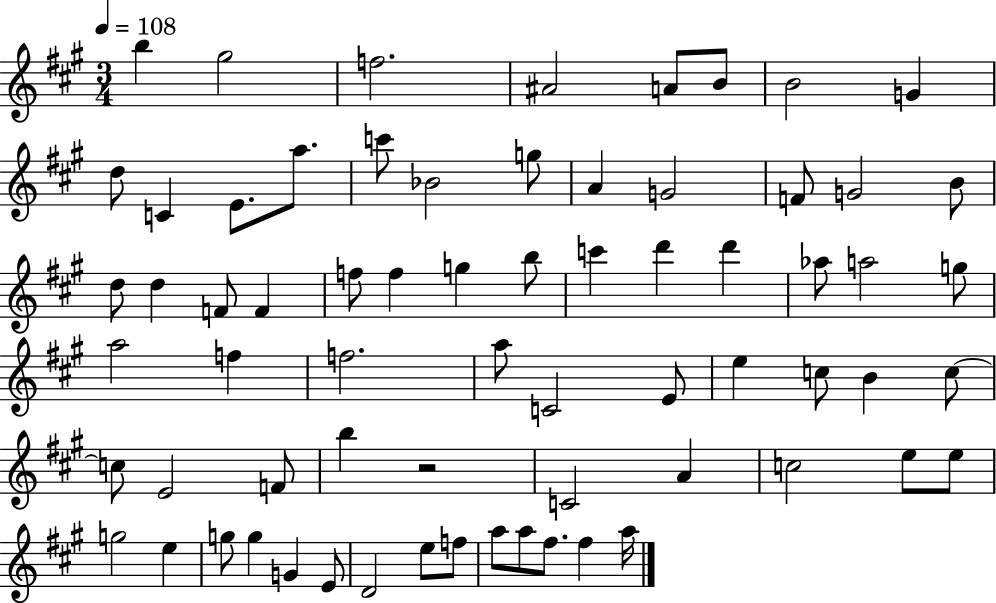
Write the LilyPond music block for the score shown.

{
  \clef treble
  \numericTimeSignature
  \time 3/4
  \key a \major
  \tempo 4 = 108
  b''4 gis''2 | f''2. | ais'2 a'8 b'8 | b'2 g'4 | \break d''8 c'4 e'8. a''8. | c'''8 bes'2 g''8 | a'4 g'2 | f'8 g'2 b'8 | \break d''8 d''4 f'8 f'4 | f''8 f''4 g''4 b''8 | c'''4 d'''4 d'''4 | aes''8 a''2 g''8 | \break a''2 f''4 | f''2. | a''8 c'2 e'8 | e''4 c''8 b'4 c''8~ | \break c''8 e'2 f'8 | b''4 r2 | c'2 a'4 | c''2 e''8 e''8 | \break g''2 e''4 | g''8 g''4 g'4 e'8 | d'2 e''8 f''8 | a''8 a''8 fis''8. fis''4 a''16 | \break \bar "|."
}